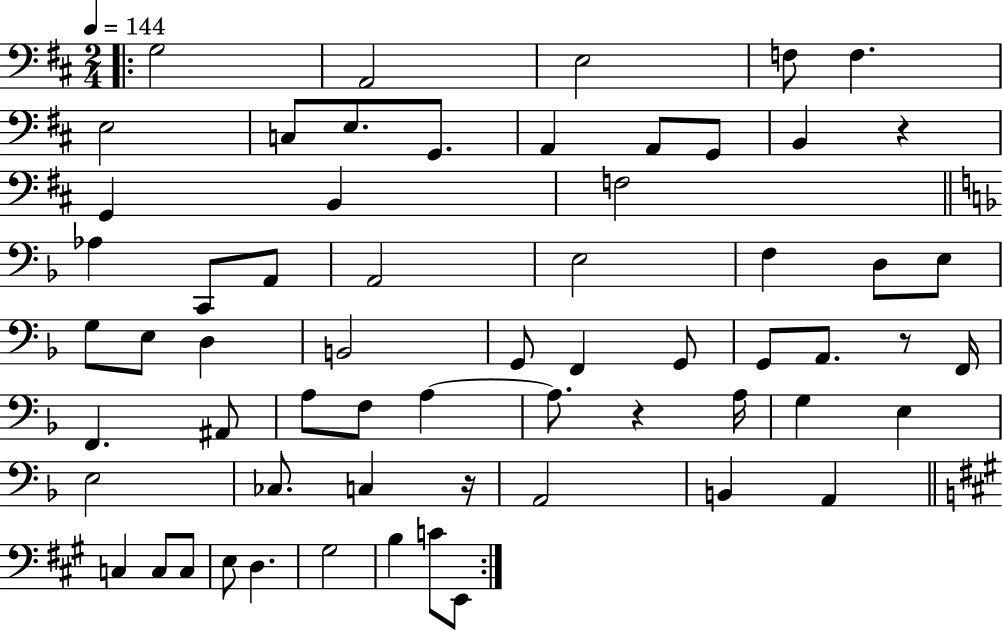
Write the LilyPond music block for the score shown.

{
  \clef bass
  \numericTimeSignature
  \time 2/4
  \key d \major
  \tempo 4 = 144
  \repeat volta 2 { \bar ".|:" g2 | a,2 | e2 | f8 f4. | \break e2 | c8 e8. g,8. | a,4 a,8 g,8 | b,4 r4 | \break g,4 b,4 | f2 | \bar "||" \break \key d \minor aes4 c,8 a,8 | a,2 | e2 | f4 d8 e8 | \break g8 e8 d4 | b,2 | g,8 f,4 g,8 | g,8 a,8. r8 f,16 | \break f,4. ais,8 | a8 f8 a4~ | a8. r4 a16 | g4 e4 | \break e2 | ces8. c4 r16 | a,2 | b,4 a,4 | \break \bar "||" \break \key a \major c4 c8 c8 | e8 d4. | gis2 | b4 c'8 e,8 | \break }
}